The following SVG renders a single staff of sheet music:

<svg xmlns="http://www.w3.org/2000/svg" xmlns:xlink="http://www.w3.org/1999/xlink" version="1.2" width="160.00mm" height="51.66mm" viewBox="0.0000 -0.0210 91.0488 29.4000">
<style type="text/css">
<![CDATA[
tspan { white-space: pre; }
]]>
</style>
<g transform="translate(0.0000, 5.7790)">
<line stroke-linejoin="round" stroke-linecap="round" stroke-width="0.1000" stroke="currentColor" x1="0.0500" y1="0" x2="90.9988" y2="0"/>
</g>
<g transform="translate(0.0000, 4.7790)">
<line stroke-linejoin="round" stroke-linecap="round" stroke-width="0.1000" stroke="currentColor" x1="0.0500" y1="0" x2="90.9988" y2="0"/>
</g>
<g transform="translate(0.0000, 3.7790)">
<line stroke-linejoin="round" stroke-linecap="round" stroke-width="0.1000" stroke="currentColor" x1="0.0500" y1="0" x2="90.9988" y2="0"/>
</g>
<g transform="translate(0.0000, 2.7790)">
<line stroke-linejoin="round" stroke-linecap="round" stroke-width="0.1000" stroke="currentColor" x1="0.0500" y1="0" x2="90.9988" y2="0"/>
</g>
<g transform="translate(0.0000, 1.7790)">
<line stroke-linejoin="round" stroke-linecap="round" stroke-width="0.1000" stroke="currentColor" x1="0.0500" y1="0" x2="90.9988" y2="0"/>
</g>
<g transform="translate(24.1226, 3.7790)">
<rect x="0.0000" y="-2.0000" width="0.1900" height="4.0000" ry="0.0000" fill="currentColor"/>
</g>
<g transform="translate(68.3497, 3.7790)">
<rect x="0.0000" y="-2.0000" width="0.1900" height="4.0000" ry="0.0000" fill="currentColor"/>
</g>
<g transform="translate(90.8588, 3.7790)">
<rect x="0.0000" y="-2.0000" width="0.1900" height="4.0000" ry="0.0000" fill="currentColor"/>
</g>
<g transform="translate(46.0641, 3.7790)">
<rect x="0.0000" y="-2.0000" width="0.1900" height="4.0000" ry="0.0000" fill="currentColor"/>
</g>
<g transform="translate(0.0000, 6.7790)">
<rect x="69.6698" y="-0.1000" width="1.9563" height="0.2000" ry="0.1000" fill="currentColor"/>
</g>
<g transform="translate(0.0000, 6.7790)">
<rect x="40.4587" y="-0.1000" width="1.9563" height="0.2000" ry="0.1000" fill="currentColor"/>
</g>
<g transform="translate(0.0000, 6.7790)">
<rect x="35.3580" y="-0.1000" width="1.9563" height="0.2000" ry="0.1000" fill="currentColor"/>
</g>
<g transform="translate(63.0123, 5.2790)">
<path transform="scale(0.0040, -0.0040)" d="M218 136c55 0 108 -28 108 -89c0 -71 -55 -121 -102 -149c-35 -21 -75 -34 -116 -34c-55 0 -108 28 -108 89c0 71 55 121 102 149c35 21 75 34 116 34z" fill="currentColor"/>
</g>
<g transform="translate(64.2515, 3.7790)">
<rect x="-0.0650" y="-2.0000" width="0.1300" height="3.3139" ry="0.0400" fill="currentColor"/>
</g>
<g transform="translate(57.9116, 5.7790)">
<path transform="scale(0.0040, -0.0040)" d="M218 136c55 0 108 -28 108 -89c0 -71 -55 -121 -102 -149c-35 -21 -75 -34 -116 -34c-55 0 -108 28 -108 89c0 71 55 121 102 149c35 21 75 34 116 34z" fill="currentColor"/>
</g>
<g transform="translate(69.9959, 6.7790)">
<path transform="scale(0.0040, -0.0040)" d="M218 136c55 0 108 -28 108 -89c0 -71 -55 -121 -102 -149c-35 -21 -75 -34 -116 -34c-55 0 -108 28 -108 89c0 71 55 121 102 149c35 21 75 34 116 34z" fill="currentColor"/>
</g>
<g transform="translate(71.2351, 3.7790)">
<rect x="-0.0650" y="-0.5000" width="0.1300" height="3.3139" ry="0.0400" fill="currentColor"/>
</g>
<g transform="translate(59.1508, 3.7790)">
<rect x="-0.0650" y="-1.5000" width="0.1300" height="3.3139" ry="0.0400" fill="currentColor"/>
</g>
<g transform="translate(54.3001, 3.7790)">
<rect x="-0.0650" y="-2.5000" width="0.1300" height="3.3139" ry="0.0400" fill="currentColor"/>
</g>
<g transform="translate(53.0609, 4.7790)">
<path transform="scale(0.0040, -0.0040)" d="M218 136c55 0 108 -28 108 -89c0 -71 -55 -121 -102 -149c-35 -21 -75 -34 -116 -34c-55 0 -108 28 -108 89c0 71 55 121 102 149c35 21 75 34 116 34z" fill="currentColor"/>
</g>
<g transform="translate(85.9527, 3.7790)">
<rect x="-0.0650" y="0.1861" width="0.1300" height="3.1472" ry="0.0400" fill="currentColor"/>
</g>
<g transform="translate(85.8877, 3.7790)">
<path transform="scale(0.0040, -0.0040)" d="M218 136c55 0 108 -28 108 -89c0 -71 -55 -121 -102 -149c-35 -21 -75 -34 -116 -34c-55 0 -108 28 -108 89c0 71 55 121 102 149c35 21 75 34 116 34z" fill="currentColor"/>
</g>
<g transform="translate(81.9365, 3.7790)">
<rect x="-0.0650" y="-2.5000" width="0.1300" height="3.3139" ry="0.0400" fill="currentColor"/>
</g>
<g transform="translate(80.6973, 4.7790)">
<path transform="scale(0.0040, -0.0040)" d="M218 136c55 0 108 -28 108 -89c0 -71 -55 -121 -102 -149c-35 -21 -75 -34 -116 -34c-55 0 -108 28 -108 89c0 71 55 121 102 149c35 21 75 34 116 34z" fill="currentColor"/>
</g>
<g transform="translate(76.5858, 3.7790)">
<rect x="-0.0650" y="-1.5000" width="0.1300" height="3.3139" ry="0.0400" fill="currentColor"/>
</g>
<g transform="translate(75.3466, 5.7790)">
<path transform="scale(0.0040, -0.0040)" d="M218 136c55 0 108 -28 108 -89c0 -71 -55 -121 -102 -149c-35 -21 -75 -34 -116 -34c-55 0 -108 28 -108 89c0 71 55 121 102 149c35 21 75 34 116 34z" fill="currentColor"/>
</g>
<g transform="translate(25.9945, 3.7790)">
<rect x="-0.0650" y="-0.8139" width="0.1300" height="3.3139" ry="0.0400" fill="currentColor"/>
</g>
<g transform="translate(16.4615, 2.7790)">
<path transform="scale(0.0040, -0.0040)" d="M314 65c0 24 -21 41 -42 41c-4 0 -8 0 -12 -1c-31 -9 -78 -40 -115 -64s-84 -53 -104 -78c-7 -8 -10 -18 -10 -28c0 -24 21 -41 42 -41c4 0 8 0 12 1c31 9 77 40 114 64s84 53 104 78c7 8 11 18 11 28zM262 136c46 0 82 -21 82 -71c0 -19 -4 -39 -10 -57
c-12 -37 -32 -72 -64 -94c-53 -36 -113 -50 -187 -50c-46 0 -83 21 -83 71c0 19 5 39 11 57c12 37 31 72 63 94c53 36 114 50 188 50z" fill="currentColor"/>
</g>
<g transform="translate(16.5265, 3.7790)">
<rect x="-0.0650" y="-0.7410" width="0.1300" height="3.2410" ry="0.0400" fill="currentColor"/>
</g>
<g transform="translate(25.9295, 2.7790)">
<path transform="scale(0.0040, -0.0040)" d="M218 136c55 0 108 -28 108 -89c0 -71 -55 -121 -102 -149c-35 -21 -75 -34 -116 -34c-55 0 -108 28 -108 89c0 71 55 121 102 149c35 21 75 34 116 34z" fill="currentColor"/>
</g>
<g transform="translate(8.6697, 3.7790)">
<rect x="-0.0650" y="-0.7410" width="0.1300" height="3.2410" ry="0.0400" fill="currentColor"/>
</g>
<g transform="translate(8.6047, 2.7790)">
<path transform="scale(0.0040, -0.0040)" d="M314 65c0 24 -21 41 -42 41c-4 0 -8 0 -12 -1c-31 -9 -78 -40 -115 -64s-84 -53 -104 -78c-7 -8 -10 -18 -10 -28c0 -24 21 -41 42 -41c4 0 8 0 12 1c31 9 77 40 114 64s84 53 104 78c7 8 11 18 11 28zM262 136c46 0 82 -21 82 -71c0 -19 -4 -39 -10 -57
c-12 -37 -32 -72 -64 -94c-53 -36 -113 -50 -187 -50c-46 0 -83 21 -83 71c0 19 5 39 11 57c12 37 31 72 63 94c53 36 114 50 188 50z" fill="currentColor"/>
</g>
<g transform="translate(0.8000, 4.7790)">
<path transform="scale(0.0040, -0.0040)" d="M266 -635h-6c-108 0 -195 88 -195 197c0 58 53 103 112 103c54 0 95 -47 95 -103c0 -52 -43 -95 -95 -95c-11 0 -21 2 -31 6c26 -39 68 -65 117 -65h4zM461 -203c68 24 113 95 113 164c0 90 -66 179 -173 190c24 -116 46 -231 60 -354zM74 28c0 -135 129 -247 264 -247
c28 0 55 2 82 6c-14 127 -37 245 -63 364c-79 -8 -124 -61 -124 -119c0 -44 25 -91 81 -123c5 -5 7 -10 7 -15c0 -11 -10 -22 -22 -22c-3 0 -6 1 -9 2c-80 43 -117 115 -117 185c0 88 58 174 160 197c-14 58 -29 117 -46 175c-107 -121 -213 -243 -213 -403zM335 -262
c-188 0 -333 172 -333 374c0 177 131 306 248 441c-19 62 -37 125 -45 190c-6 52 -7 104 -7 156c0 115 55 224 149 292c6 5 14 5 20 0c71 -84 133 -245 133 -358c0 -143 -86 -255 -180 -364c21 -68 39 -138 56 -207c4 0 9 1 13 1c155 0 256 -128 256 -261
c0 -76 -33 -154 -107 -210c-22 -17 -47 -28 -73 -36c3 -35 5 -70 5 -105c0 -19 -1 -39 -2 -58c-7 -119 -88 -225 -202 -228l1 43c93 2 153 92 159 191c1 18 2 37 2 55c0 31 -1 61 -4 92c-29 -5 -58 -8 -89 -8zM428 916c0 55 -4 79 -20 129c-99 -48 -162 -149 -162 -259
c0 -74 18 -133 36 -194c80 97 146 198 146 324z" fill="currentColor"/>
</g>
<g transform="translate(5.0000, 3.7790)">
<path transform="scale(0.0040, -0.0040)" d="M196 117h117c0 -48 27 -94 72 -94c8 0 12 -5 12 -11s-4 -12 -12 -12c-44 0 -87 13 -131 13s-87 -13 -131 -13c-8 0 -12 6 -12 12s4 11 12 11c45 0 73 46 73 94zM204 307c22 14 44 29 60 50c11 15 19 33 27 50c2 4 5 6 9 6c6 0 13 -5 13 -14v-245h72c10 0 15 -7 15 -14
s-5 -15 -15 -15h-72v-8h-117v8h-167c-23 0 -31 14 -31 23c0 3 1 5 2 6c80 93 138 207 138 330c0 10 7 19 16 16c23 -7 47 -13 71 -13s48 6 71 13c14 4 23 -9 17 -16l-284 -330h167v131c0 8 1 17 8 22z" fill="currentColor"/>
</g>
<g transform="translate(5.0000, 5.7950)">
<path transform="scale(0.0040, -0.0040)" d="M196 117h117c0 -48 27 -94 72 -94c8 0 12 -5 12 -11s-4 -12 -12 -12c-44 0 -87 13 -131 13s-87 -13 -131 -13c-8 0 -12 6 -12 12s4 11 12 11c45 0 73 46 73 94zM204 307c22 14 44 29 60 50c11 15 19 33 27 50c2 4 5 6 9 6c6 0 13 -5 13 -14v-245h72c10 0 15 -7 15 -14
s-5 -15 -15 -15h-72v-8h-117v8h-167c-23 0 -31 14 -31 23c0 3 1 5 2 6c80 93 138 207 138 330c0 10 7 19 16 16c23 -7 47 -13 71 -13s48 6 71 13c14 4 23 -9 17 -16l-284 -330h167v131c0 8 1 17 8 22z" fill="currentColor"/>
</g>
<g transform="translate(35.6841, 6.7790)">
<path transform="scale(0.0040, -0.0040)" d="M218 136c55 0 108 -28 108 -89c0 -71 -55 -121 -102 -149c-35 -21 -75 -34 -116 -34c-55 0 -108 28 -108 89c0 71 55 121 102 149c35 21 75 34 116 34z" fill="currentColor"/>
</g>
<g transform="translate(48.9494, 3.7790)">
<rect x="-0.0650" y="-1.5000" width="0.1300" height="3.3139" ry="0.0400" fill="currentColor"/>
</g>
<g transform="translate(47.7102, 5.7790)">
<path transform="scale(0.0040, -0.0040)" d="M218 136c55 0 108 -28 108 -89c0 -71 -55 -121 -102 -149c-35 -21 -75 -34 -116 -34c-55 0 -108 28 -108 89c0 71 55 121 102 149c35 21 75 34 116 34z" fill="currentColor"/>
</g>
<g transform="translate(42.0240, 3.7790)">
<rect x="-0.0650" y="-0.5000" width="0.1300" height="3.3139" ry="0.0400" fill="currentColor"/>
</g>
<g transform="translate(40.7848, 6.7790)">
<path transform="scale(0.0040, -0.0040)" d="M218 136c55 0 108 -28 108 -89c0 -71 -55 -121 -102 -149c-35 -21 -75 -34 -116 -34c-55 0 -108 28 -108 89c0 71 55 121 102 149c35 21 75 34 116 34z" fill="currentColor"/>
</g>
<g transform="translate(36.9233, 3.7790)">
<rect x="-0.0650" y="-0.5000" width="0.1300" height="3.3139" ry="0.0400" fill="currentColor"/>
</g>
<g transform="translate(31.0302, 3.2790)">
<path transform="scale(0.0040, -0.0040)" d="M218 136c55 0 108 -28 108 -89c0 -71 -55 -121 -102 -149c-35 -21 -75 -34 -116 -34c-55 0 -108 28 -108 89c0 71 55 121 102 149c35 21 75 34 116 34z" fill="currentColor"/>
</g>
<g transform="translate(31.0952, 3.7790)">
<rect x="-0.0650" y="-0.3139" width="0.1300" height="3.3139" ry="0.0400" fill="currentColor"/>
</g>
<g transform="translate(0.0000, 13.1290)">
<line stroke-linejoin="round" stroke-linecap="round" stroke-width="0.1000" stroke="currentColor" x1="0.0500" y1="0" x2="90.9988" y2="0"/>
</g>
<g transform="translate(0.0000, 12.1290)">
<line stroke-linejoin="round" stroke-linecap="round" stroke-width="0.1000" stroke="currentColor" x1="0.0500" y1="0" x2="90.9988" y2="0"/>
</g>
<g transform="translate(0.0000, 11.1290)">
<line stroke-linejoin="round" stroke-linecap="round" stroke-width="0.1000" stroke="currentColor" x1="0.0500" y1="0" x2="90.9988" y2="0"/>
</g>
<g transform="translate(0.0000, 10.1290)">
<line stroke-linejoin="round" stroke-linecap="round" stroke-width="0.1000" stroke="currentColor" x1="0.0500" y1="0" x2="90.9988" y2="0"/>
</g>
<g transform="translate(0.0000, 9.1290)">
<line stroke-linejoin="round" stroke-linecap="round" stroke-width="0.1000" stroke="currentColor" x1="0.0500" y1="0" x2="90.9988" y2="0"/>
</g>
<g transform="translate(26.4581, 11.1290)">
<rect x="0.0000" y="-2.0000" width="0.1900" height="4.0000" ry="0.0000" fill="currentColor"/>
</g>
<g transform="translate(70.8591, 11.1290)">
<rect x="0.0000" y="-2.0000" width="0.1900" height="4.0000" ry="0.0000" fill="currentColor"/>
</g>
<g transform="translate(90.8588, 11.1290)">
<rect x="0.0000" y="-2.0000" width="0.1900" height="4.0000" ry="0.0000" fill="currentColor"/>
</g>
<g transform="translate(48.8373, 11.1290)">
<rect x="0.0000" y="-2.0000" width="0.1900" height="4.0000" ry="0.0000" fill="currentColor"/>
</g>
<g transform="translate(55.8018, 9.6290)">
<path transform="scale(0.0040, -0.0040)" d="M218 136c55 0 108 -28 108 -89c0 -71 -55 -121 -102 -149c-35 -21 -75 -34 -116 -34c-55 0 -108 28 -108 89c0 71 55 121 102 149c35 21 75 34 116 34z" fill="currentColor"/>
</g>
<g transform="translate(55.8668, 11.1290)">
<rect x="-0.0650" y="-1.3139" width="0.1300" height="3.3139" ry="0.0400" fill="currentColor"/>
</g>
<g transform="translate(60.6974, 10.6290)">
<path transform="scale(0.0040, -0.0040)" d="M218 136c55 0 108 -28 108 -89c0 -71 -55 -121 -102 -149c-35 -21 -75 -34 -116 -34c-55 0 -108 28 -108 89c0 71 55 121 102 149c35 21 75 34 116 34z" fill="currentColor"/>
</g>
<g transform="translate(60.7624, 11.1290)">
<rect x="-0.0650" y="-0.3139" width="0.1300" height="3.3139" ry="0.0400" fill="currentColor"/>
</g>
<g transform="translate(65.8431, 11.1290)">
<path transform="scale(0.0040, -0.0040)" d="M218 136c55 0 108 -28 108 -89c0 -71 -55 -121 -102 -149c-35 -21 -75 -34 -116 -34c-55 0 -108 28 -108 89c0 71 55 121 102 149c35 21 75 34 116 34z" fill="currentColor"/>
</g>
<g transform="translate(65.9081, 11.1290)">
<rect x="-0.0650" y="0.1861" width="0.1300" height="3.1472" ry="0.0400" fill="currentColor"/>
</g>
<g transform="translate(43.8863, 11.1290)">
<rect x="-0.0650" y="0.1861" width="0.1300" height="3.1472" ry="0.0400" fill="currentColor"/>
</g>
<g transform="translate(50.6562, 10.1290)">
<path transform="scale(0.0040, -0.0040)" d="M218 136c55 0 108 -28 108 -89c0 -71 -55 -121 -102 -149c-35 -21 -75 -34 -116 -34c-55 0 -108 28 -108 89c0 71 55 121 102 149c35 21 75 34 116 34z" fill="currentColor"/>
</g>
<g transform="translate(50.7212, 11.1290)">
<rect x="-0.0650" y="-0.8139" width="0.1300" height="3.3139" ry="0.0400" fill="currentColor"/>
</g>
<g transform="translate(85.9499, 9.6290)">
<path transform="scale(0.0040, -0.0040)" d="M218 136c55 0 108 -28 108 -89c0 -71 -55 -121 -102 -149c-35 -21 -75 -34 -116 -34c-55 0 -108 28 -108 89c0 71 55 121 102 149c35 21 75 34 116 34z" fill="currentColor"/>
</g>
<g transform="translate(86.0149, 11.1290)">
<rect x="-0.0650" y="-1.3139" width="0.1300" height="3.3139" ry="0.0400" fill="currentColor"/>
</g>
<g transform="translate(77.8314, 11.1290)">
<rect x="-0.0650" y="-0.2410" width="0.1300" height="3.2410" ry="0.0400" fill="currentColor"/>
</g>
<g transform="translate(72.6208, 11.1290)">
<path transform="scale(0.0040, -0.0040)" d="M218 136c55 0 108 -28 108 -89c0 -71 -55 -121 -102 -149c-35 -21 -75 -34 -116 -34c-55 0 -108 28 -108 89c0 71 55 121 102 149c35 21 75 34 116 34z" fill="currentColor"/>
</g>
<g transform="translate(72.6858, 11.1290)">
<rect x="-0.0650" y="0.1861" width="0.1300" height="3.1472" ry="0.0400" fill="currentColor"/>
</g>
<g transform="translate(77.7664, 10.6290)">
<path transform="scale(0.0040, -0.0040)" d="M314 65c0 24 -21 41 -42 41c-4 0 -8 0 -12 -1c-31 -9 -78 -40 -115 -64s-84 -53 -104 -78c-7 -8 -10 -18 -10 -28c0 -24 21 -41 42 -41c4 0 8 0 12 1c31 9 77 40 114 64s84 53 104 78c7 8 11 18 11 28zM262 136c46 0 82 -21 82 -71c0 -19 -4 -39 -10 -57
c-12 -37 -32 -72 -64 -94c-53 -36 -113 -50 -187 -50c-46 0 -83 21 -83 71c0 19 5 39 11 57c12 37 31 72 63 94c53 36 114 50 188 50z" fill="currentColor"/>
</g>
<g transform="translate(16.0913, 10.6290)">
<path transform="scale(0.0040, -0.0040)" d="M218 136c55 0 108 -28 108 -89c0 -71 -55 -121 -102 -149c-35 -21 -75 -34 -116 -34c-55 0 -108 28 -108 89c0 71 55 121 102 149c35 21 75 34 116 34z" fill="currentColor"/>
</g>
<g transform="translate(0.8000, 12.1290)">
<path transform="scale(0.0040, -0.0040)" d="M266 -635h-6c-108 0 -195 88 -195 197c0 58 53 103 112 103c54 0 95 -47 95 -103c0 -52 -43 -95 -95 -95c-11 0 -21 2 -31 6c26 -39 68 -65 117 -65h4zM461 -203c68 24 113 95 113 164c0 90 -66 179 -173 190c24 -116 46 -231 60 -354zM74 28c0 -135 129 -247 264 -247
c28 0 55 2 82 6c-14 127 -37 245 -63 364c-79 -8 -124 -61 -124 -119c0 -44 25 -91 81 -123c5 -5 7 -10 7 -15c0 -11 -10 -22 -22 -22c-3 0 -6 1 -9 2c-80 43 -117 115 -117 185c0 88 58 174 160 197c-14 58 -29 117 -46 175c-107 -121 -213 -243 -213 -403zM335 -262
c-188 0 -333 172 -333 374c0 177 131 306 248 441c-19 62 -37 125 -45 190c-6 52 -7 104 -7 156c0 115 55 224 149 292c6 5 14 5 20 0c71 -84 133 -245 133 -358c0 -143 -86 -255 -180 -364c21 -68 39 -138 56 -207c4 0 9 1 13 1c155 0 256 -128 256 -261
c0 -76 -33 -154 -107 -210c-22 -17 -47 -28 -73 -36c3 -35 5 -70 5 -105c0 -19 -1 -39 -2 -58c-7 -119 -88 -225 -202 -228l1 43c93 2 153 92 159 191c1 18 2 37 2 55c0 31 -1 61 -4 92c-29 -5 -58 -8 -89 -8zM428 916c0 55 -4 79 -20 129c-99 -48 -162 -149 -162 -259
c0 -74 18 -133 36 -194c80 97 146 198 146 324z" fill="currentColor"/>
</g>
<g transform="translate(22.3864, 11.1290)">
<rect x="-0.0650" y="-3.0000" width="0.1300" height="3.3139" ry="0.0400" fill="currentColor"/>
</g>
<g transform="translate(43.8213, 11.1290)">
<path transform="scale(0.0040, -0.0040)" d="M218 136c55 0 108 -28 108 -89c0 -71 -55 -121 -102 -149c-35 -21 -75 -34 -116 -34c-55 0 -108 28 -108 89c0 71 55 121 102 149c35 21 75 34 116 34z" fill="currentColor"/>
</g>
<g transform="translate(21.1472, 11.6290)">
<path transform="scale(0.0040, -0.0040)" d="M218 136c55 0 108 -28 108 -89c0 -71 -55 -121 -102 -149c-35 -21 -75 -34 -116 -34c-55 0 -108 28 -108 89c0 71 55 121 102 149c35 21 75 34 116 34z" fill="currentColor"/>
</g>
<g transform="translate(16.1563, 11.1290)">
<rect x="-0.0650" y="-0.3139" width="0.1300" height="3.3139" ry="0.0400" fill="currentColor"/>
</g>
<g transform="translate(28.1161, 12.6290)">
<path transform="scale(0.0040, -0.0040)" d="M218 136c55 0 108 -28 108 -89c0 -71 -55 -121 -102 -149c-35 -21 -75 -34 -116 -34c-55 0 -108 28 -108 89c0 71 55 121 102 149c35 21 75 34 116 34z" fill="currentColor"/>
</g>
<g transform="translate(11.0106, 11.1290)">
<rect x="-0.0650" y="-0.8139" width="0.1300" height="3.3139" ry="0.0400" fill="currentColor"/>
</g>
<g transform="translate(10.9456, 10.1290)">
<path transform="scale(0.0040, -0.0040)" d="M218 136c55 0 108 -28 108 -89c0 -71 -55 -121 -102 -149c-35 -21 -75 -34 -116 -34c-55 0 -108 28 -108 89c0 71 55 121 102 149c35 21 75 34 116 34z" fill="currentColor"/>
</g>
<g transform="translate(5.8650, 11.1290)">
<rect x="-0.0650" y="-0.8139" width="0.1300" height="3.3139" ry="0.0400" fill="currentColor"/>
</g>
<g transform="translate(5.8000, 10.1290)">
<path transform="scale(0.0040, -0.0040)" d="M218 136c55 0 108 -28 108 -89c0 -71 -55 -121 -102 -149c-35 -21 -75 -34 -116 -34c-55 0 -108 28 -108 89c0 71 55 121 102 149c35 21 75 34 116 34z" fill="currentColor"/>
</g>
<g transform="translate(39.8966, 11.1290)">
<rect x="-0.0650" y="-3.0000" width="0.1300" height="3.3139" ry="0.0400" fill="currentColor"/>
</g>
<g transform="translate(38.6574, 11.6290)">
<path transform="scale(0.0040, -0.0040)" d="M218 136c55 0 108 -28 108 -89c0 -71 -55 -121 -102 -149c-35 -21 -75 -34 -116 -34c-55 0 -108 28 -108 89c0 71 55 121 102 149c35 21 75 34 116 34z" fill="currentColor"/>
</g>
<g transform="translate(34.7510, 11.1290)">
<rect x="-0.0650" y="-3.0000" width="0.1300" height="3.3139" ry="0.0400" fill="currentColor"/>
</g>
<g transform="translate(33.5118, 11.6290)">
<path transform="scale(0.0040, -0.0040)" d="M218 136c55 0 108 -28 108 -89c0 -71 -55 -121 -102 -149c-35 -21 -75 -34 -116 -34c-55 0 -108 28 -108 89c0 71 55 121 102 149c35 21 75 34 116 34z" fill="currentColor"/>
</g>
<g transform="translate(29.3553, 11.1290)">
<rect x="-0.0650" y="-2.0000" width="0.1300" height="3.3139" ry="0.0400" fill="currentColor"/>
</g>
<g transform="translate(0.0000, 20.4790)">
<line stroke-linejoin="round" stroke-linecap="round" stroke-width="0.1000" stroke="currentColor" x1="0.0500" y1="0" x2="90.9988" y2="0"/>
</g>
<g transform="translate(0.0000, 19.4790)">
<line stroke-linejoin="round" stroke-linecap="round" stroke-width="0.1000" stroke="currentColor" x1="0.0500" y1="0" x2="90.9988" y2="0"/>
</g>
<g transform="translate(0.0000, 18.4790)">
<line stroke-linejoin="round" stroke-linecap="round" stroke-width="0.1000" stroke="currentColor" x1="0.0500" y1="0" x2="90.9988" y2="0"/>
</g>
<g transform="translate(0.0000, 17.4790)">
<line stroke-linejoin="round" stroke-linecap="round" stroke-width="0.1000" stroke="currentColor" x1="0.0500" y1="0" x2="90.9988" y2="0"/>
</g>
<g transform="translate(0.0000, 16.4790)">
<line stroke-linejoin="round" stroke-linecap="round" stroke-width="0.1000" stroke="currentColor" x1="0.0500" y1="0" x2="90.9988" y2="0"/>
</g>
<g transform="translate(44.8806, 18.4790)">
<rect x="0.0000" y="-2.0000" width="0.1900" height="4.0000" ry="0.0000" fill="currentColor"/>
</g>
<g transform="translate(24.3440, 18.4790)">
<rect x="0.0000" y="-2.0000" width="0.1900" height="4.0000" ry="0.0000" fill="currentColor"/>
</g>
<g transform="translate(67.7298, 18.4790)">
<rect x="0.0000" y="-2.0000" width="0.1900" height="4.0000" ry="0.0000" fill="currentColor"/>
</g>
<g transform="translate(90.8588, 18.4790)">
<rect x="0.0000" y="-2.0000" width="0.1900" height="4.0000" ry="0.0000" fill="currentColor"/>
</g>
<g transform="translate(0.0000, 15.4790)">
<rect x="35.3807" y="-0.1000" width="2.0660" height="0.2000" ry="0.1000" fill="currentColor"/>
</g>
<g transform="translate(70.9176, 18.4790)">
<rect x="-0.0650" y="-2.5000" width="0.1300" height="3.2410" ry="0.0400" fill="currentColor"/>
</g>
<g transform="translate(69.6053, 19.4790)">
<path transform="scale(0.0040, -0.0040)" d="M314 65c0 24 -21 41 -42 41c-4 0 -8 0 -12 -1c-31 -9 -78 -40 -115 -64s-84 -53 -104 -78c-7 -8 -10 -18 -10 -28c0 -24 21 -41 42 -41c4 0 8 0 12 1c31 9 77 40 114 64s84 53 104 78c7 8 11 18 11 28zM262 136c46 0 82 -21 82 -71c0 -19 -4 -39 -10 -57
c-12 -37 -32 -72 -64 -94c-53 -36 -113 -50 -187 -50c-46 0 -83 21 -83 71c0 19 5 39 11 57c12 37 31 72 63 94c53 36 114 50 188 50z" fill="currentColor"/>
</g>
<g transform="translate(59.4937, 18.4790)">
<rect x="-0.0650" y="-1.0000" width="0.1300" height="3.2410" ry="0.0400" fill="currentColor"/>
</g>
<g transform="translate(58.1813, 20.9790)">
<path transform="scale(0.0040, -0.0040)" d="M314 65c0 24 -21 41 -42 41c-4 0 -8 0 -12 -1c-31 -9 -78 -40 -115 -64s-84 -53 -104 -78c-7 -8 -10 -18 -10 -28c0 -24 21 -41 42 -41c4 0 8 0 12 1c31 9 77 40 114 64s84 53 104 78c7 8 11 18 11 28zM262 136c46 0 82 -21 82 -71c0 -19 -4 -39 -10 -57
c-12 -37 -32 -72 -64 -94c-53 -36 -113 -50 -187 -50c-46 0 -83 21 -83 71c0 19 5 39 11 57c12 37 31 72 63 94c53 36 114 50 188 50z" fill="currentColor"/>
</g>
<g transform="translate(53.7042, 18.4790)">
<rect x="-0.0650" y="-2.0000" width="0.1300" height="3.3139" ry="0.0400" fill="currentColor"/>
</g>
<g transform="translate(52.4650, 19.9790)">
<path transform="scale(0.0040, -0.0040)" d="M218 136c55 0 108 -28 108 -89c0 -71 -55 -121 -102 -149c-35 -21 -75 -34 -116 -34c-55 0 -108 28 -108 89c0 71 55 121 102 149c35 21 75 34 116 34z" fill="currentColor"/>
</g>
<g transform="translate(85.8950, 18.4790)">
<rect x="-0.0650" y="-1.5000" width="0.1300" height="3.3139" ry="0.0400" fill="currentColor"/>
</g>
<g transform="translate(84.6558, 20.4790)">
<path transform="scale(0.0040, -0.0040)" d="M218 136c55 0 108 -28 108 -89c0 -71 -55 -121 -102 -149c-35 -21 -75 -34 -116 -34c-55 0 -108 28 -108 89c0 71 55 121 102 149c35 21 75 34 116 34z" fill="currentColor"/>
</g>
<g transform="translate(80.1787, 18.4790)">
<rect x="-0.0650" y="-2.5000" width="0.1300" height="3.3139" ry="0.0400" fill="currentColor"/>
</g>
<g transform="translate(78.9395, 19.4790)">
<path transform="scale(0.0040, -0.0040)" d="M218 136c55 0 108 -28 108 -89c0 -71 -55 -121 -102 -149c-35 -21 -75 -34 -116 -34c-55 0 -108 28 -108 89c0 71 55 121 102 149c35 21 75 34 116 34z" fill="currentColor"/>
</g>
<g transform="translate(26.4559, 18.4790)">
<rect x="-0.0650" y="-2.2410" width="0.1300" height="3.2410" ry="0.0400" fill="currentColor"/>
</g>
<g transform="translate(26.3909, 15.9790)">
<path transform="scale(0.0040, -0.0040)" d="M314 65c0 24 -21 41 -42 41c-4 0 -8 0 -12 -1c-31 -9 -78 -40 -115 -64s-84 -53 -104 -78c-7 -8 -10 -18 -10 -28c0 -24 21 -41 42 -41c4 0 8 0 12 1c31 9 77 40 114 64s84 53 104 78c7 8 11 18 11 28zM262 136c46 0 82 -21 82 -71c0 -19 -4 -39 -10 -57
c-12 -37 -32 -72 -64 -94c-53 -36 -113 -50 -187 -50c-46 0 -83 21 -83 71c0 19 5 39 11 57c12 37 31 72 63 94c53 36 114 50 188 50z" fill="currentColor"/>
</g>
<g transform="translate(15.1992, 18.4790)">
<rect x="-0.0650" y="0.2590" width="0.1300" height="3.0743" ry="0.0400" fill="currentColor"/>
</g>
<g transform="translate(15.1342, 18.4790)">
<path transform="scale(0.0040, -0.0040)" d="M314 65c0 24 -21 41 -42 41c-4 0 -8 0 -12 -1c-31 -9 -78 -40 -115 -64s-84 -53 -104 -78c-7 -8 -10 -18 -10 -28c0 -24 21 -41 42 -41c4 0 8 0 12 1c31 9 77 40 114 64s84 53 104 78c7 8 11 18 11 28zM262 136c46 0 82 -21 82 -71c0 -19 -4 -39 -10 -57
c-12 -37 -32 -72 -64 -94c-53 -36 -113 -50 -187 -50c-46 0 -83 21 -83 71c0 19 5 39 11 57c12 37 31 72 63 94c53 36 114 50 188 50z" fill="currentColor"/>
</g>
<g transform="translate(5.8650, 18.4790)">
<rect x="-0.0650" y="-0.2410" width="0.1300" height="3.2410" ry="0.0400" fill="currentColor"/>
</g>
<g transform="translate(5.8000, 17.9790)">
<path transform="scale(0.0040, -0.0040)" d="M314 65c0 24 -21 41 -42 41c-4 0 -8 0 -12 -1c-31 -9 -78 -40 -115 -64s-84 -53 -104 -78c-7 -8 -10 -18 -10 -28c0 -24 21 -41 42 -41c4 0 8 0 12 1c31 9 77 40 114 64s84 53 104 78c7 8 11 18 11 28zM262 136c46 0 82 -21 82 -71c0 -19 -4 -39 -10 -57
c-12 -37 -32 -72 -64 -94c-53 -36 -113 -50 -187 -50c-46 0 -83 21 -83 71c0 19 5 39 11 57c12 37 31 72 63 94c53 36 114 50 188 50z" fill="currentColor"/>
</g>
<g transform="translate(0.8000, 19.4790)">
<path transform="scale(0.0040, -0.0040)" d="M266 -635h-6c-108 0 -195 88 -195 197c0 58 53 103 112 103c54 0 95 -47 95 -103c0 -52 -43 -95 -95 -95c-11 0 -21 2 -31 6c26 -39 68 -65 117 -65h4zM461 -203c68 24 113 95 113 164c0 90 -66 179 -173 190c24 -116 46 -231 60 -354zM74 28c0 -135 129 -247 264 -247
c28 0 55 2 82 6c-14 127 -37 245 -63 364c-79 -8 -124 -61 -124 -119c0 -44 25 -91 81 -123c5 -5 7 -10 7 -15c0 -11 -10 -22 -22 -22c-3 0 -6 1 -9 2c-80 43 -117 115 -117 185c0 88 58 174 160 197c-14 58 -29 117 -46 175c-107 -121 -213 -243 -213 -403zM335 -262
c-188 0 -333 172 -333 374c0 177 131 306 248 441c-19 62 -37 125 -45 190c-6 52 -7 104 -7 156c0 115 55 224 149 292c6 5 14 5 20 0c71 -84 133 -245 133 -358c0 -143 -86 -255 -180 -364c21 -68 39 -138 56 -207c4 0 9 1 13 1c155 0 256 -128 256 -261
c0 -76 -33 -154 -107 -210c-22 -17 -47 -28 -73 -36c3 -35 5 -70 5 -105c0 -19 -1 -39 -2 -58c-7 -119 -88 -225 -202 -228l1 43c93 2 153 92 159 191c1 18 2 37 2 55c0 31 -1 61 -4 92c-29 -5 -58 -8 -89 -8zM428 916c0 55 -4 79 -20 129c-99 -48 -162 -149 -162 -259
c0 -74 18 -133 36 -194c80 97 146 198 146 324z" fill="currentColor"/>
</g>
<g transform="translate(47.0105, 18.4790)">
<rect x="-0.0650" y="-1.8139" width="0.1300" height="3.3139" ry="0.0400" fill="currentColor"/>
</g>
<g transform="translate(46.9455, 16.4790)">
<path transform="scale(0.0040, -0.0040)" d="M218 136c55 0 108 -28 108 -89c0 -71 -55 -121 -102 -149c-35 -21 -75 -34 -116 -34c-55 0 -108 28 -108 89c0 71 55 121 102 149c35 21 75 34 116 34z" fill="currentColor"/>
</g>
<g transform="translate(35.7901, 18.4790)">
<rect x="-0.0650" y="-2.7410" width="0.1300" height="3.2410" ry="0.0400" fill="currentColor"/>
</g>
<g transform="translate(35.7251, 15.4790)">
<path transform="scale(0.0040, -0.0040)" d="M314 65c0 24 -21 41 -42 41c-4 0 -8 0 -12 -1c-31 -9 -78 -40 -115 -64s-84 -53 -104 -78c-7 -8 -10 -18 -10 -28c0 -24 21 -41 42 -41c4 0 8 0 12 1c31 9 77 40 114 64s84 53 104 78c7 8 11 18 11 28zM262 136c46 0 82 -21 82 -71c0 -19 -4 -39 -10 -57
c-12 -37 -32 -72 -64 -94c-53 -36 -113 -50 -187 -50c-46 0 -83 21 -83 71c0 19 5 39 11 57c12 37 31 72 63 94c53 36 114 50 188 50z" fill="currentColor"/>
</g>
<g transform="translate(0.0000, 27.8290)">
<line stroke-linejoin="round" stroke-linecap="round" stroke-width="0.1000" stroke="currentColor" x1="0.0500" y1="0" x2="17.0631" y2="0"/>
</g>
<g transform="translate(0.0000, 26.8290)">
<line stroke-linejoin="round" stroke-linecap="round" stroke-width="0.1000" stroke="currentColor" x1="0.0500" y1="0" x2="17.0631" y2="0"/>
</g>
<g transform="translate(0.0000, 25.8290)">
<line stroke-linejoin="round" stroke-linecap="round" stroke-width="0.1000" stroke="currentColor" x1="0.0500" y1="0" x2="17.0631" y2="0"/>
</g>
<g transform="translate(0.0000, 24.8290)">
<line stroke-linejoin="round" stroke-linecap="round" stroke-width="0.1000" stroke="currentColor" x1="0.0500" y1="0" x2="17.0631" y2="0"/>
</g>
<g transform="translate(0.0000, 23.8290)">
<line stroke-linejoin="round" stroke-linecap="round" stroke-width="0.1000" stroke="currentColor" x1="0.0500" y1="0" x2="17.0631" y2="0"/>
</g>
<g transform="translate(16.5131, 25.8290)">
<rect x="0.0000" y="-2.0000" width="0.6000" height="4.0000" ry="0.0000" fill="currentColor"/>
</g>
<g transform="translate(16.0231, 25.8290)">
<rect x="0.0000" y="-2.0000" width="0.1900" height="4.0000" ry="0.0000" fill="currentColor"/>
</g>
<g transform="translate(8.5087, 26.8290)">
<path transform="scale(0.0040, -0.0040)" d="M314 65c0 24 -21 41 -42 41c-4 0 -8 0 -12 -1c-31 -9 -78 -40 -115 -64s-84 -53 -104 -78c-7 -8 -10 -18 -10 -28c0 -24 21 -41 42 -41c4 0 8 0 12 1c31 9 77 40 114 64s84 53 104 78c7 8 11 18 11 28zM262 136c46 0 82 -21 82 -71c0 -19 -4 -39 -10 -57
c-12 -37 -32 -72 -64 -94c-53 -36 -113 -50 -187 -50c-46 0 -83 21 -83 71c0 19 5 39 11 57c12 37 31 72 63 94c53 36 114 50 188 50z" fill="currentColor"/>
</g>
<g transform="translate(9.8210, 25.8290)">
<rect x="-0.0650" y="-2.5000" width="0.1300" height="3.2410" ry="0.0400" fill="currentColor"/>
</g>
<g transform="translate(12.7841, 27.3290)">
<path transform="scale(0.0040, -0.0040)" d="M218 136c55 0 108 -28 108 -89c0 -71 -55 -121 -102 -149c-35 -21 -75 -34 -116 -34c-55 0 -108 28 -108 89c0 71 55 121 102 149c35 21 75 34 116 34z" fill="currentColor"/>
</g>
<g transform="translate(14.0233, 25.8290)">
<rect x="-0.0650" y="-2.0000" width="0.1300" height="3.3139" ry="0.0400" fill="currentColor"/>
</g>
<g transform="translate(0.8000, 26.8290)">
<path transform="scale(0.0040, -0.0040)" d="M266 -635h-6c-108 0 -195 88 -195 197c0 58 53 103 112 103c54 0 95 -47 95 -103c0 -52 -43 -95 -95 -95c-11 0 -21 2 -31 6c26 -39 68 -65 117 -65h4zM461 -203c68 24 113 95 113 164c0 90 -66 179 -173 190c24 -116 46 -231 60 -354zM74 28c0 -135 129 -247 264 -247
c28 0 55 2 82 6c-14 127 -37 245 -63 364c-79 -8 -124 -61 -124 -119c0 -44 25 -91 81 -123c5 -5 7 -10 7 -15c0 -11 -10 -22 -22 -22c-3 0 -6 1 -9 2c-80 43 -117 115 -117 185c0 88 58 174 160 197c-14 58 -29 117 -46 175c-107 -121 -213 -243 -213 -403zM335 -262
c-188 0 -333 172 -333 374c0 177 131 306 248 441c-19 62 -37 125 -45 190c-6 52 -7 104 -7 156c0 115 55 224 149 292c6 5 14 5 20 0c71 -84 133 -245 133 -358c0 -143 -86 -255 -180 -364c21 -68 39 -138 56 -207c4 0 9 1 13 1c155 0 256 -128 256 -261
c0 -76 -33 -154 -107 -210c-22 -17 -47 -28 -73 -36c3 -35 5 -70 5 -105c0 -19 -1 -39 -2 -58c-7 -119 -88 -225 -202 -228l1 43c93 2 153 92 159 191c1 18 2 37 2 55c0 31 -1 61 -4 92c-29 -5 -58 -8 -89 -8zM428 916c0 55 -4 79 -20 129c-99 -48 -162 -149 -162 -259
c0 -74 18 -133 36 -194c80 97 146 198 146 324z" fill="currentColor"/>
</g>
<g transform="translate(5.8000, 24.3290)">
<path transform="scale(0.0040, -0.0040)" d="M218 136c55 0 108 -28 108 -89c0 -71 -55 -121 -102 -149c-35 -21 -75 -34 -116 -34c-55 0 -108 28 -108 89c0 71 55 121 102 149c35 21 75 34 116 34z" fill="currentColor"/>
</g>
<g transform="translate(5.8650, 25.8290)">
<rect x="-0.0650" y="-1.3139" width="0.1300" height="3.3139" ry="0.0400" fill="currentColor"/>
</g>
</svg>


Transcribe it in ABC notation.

X:1
T:
M:4/4
L:1/8
K:C
d4 d4 | d2 c2 C2 C2 | E2 G2 E2 F2 | C2 E2 G2 B2 |
d2 d2 c2 A2 | F2 A2 A2 B2 | d2 e2 c2 B2 | B2 c4 e2 |
c4 B4 | g4 a4 | f2 F2 D4 | G4 G2 E2 |
e2 G4 F2 |]